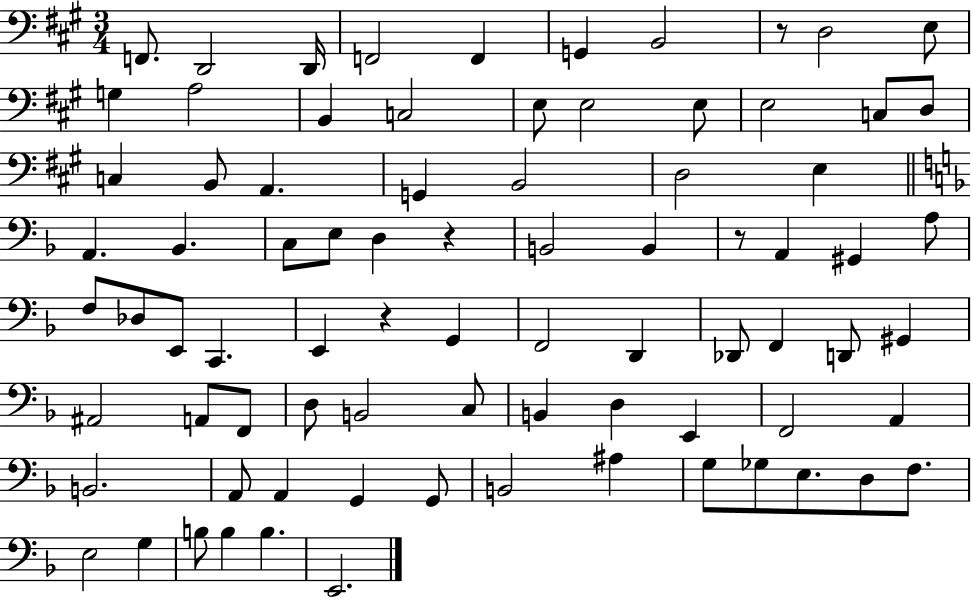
F2/e. D2/h D2/s F2/h F2/q G2/q B2/h R/e D3/h E3/e G3/q A3/h B2/q C3/h E3/e E3/h E3/e E3/h C3/e D3/e C3/q B2/e A2/q. G2/q B2/h D3/h E3/q A2/q. Bb2/q. C3/e E3/e D3/q R/q B2/h B2/q R/e A2/q G#2/q A3/e F3/e Db3/e E2/e C2/q. E2/q R/q G2/q F2/h D2/q Db2/e F2/q D2/e G#2/q A#2/h A2/e F2/e D3/e B2/h C3/e B2/q D3/q E2/q F2/h A2/q B2/h. A2/e A2/q G2/q G2/e B2/h A#3/q G3/e Gb3/e E3/e. D3/e F3/e. E3/h G3/q B3/e B3/q B3/q. E2/h.